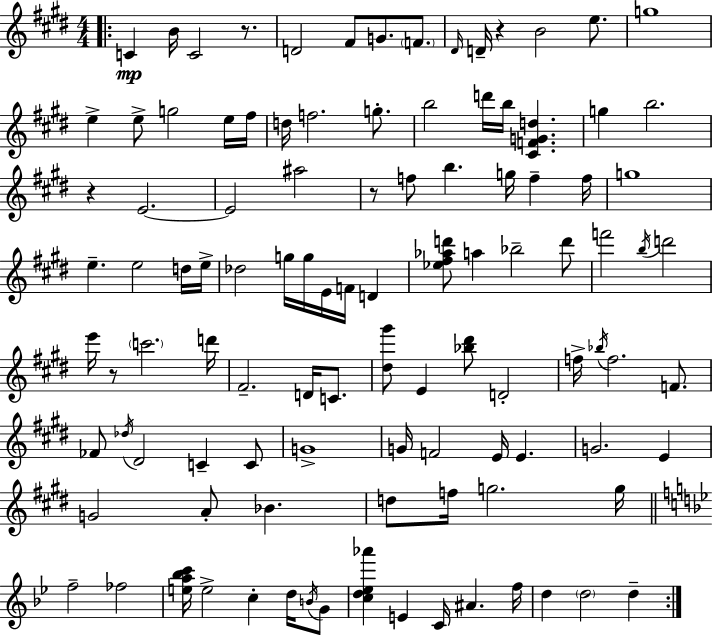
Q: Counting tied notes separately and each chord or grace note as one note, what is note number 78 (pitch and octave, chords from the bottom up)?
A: E4